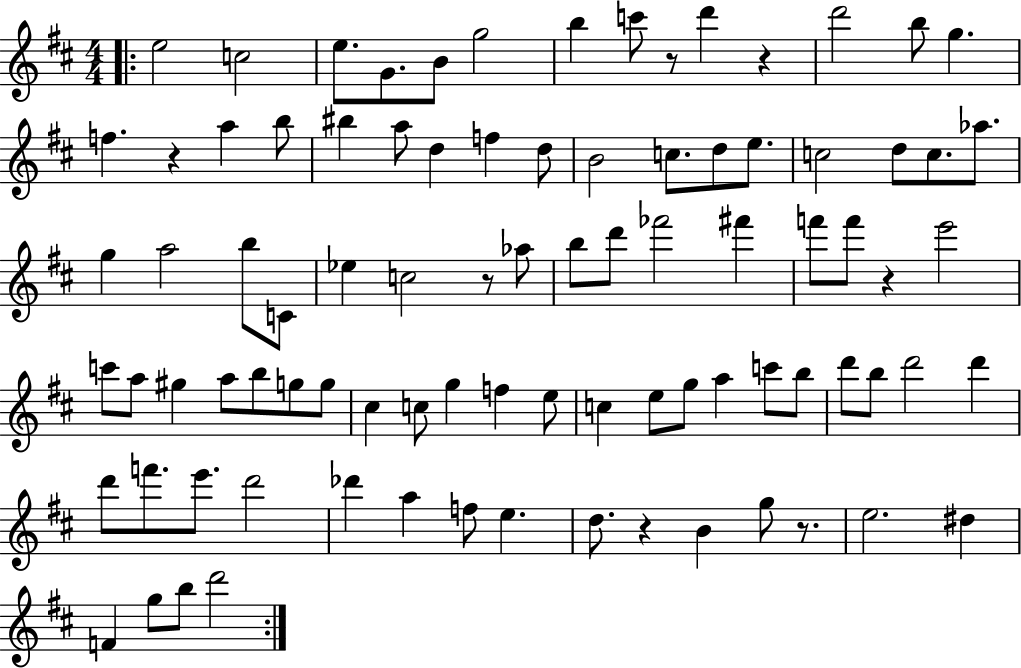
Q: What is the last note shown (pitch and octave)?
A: D6